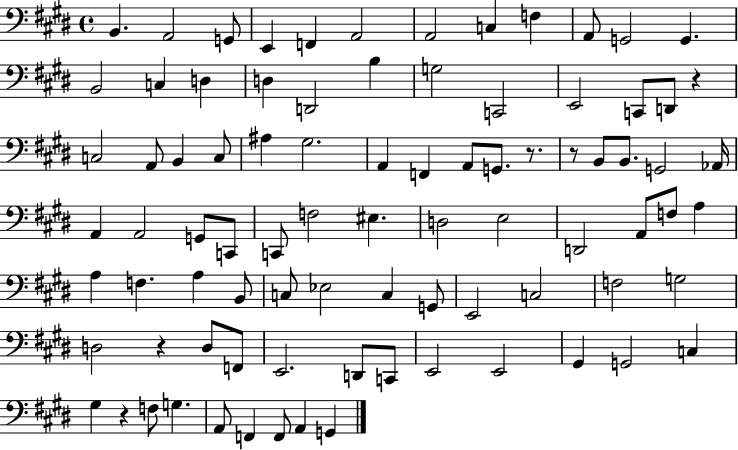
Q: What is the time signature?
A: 4/4